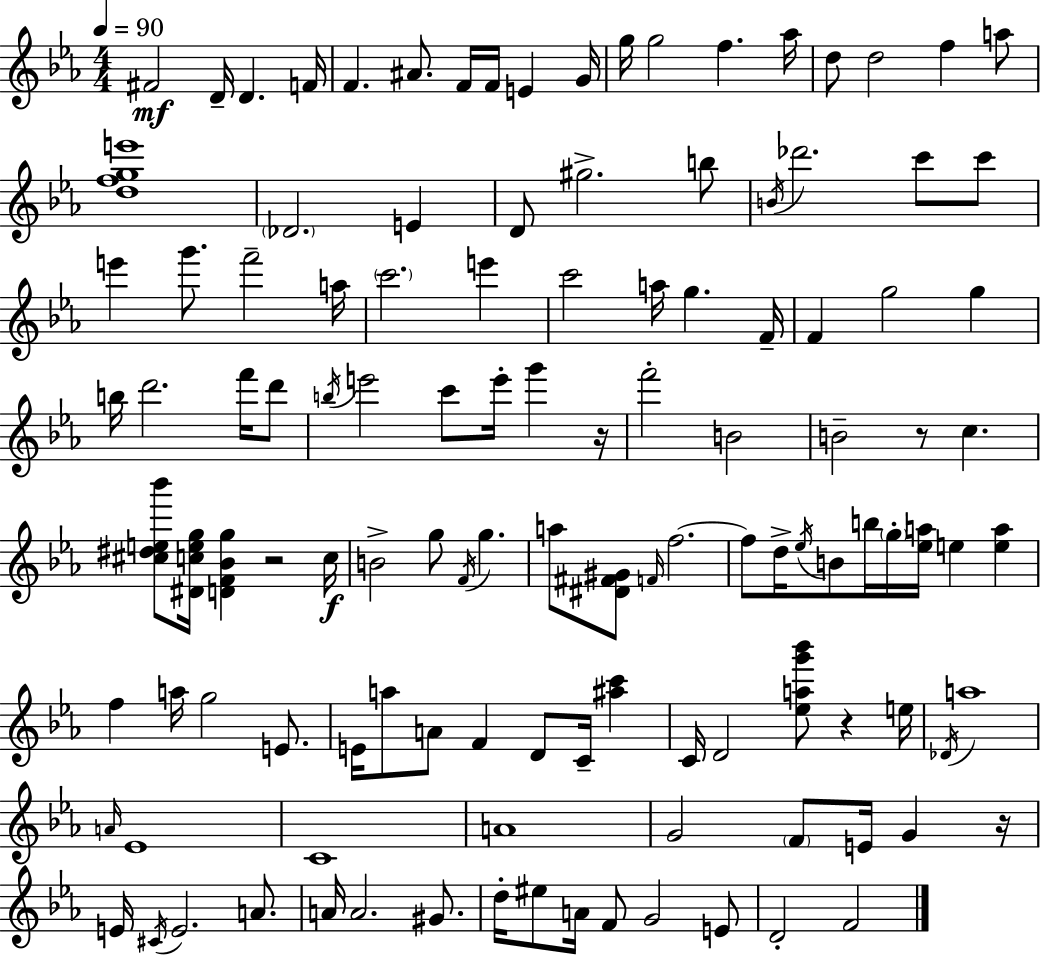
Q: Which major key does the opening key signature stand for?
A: Eb major